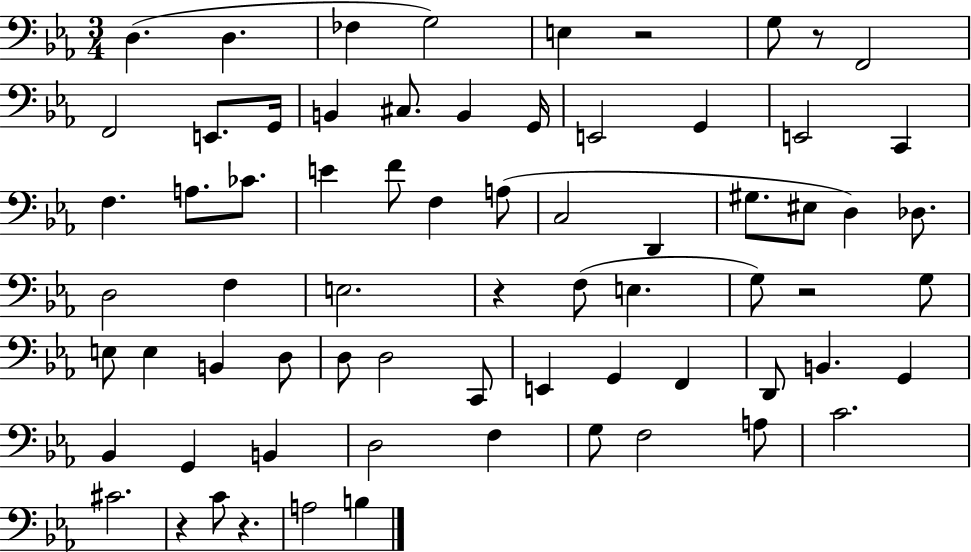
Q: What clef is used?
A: bass